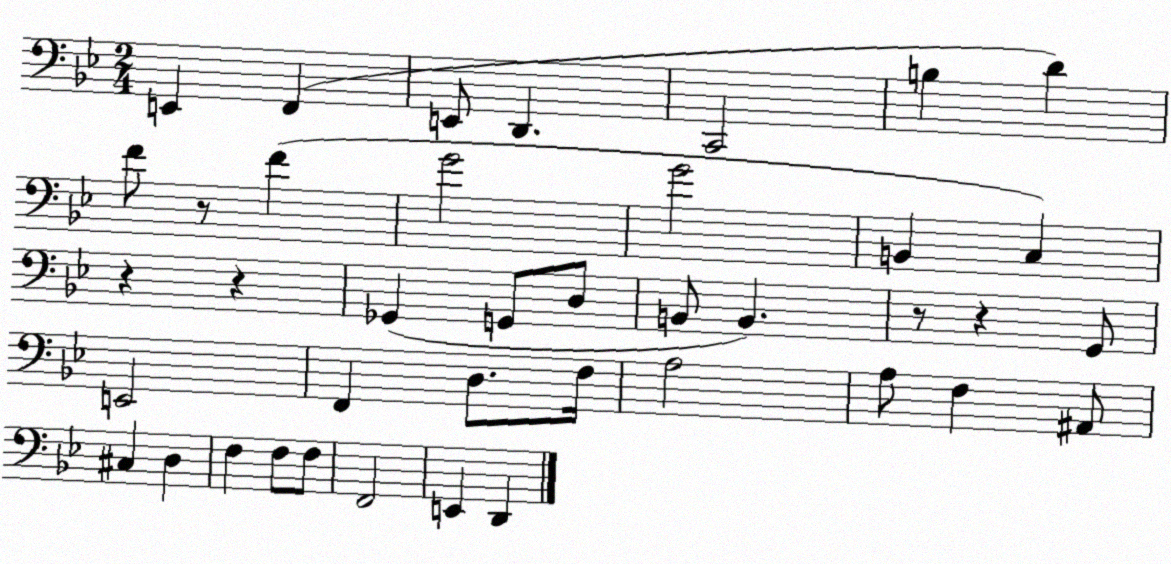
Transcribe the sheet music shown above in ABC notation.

X:1
T:
M:2/4
L:1/8
K:Bb clef=bass
=E,,2 (F,,2 | =E,, D,,3 | C,,4 | =B,2 D2) |
F z (F2 | G4 | G4 | =B,,2 C,2) |
z2 z2 | (_G,,2 =G,, D, | =B,, =B,,3) | z z2 G,, |
=E,,4 | F,,2 D,3/2 F,/2 | A,4 | A, F,2 ^A,, |
^C,2 D,2 | F,2 F, F, | F,,4 | =E,,2 D,,2 |]